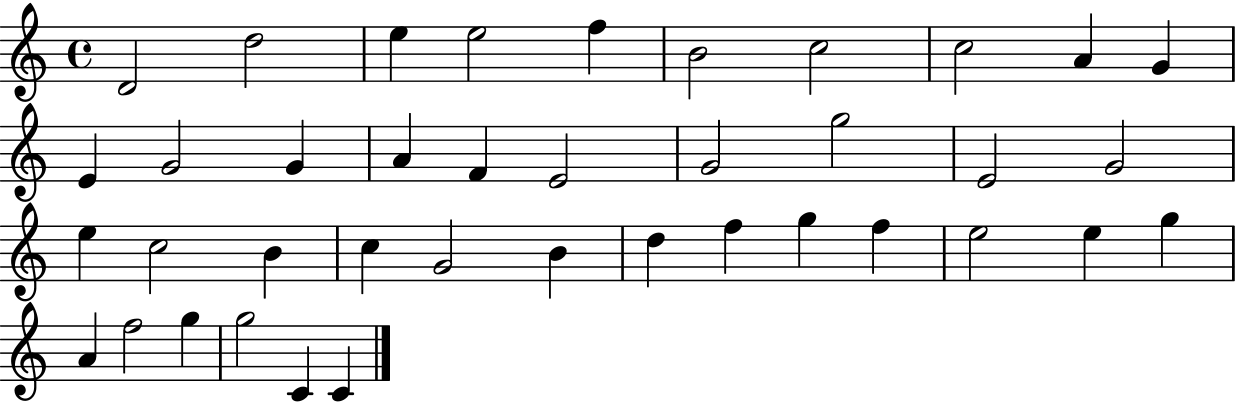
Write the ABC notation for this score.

X:1
T:
M:C
L:1/8
K:C
D4 d4 | e2 e4 f2 | B4 c4 | c4 A2 G2 |
E2 G4 G2 | A2 F2 E4 | G4 g4 | E4 G4 |
e2 c4 B2 | c2 G4 B2 | d2 f2 g2 f2 | e4 e2 g2 |
A2 f4 g2 | g4 C2 C2 |]